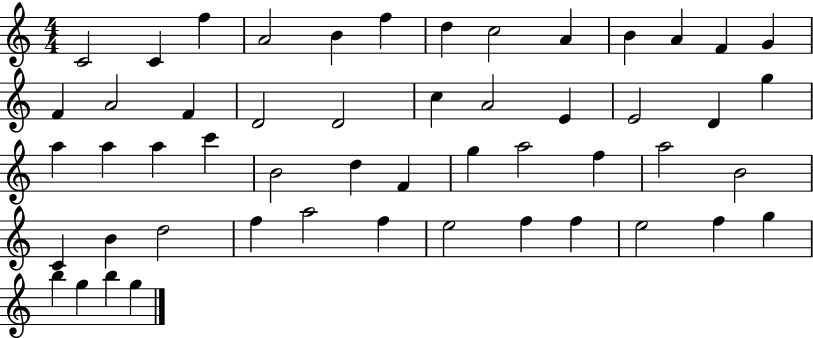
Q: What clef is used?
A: treble